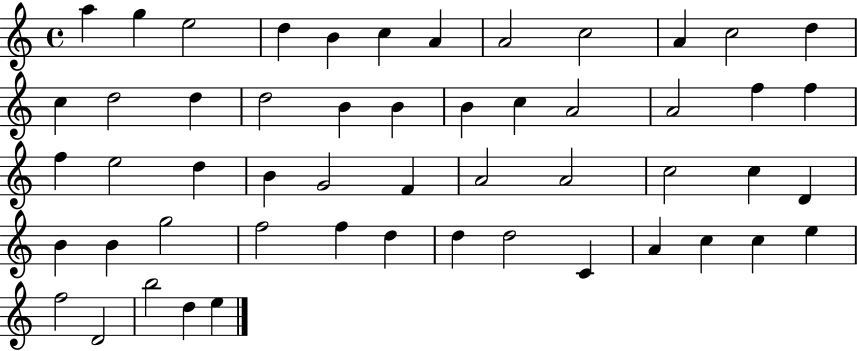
A5/q G5/q E5/h D5/q B4/q C5/q A4/q A4/h C5/h A4/q C5/h D5/q C5/q D5/h D5/q D5/h B4/q B4/q B4/q C5/q A4/h A4/h F5/q F5/q F5/q E5/h D5/q B4/q G4/h F4/q A4/h A4/h C5/h C5/q D4/q B4/q B4/q G5/h F5/h F5/q D5/q D5/q D5/h C4/q A4/q C5/q C5/q E5/q F5/h D4/h B5/h D5/q E5/q